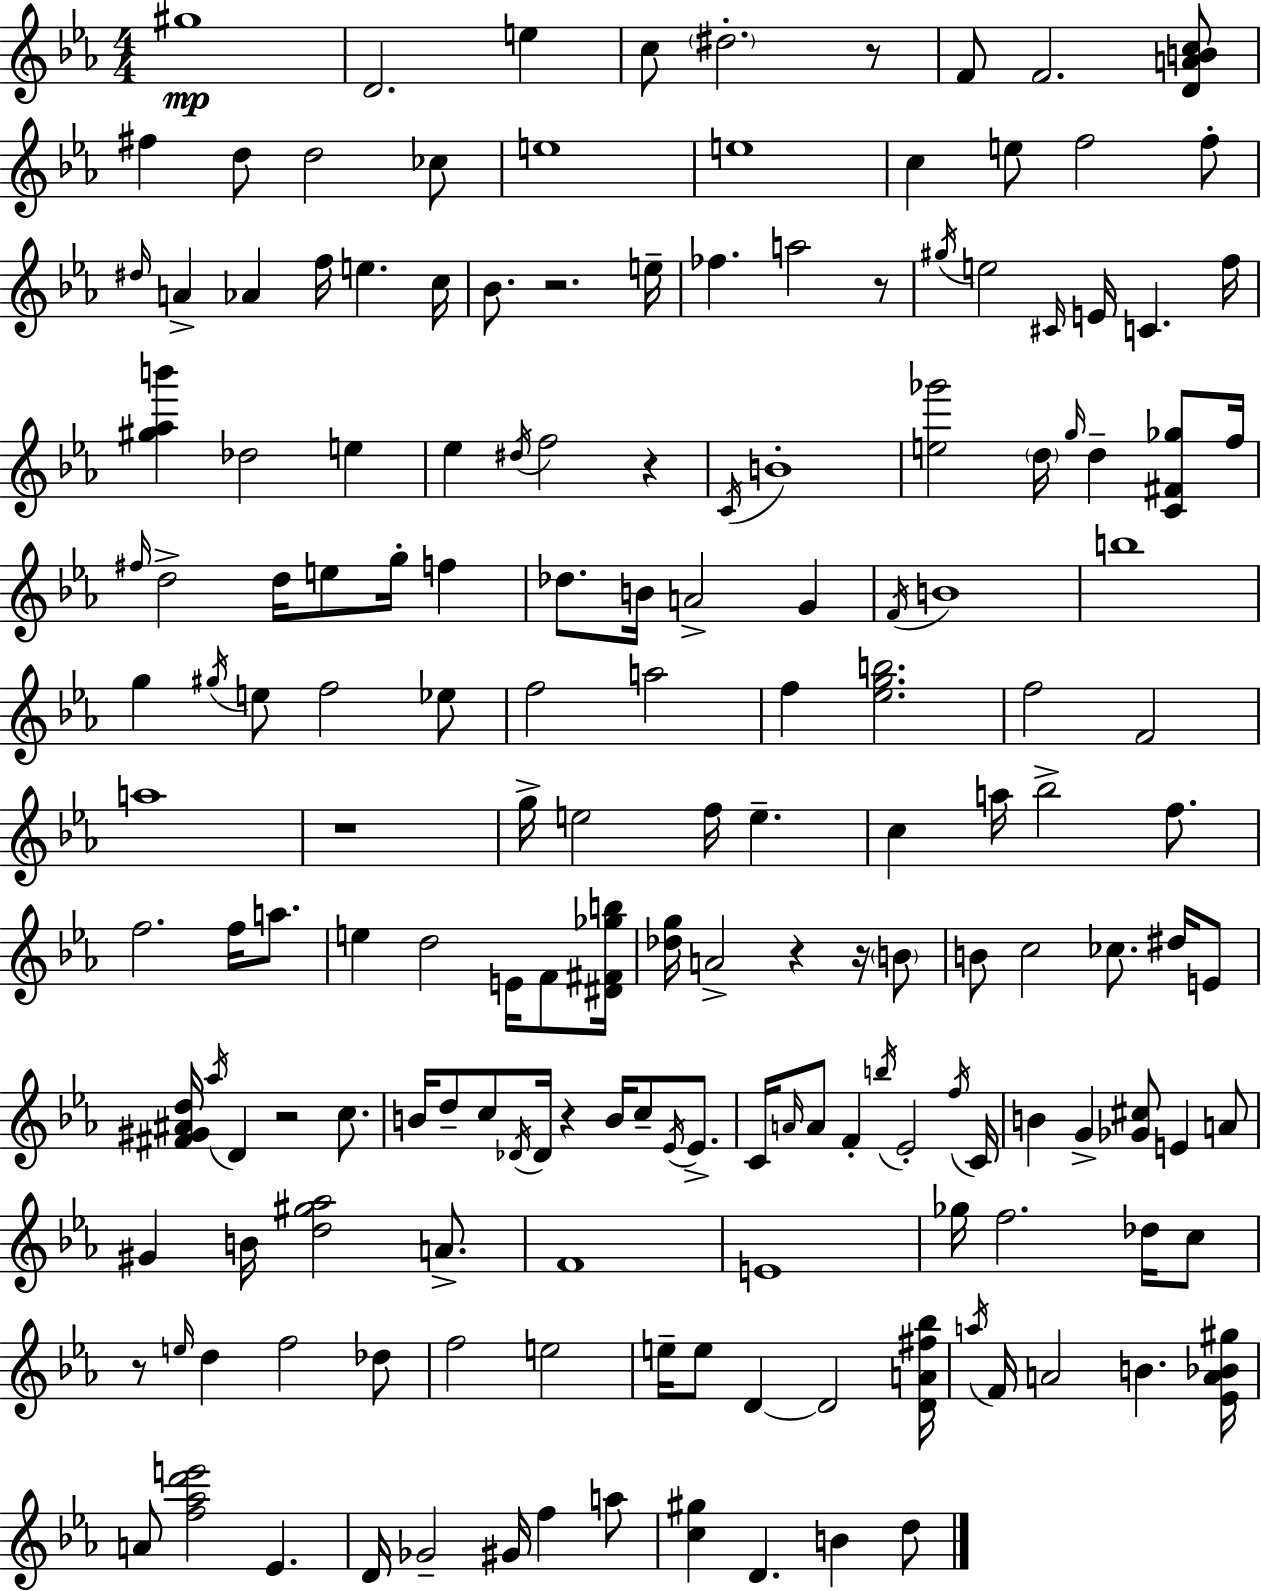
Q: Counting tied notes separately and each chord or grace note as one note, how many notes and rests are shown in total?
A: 171